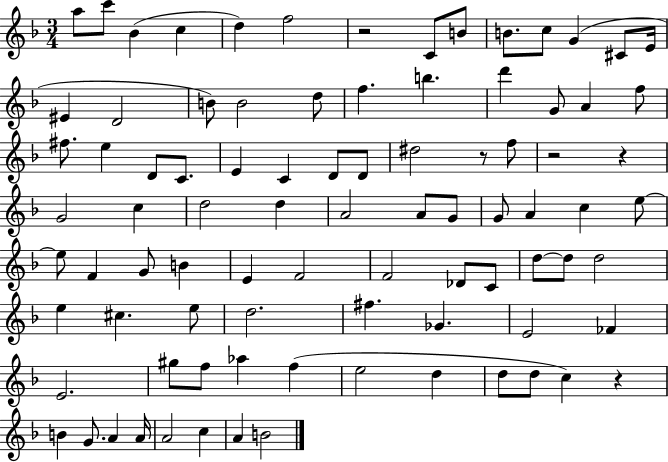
{
  \clef treble
  \numericTimeSignature
  \time 3/4
  \key f \major
  a''8 c'''8 bes'4( c''4 | d''4) f''2 | r2 c'8 b'8 | b'8. c''8 g'4( cis'8 e'16 | \break eis'4 d'2 | b'8) b'2 d''8 | f''4. b''4. | d'''4 g'8 a'4 f''8 | \break fis''8. e''4 d'8 c'8. | e'4 c'4 d'8 d'8 | dis''2 r8 f''8 | r2 r4 | \break g'2 c''4 | d''2 d''4 | a'2 a'8 g'8 | g'8 a'4 c''4 e''8~ | \break e''8 f'4 g'8 b'4 | e'4 f'2 | f'2 des'8 c'8 | d''8~ d''8 d''2 | \break e''4 cis''4. e''8 | d''2. | fis''4. ges'4. | e'2 fes'4 | \break e'2. | gis''8 f''8 aes''4 f''4( | e''2 d''4 | d''8 d''8 c''4) r4 | \break b'4 g'8. a'4 a'16 | a'2 c''4 | a'4 b'2 | \bar "|."
}